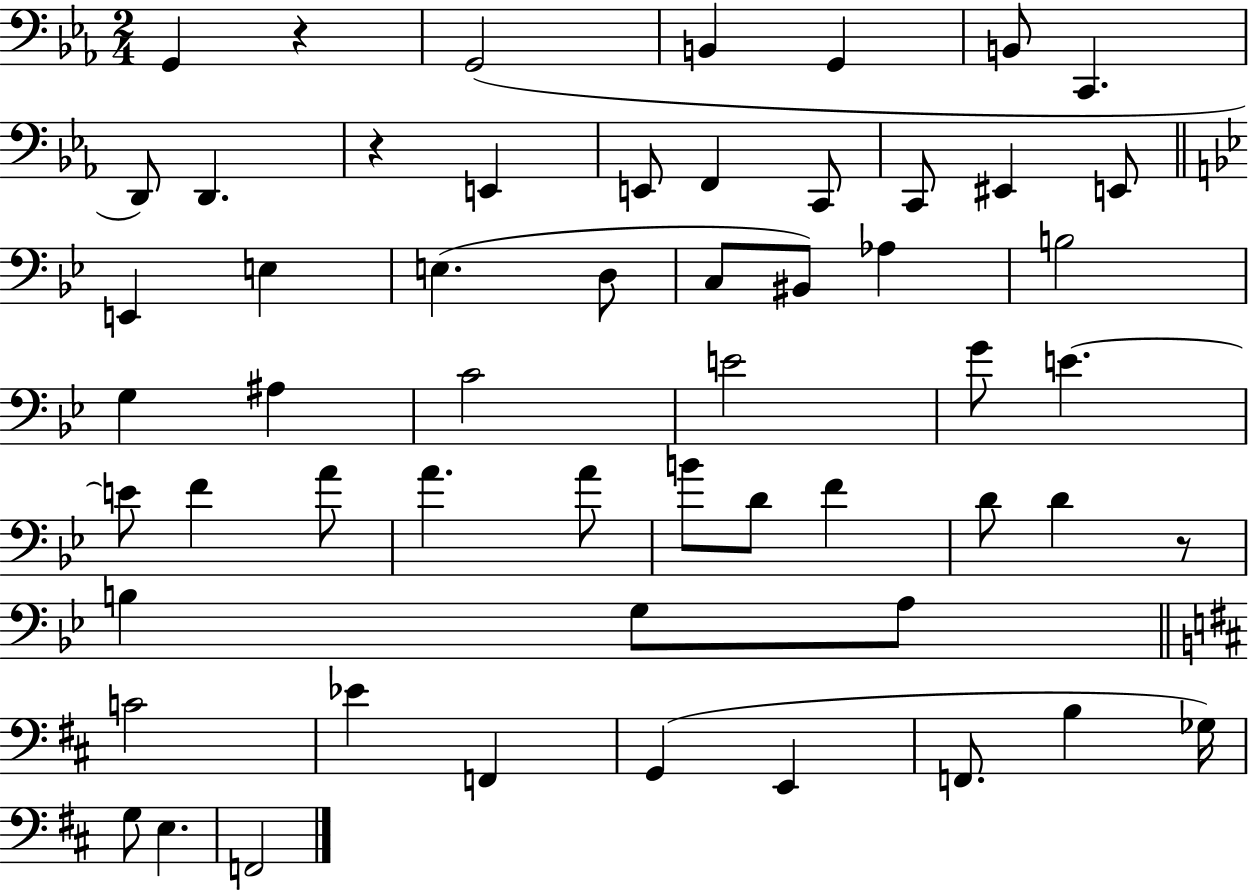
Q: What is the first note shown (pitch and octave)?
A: G2